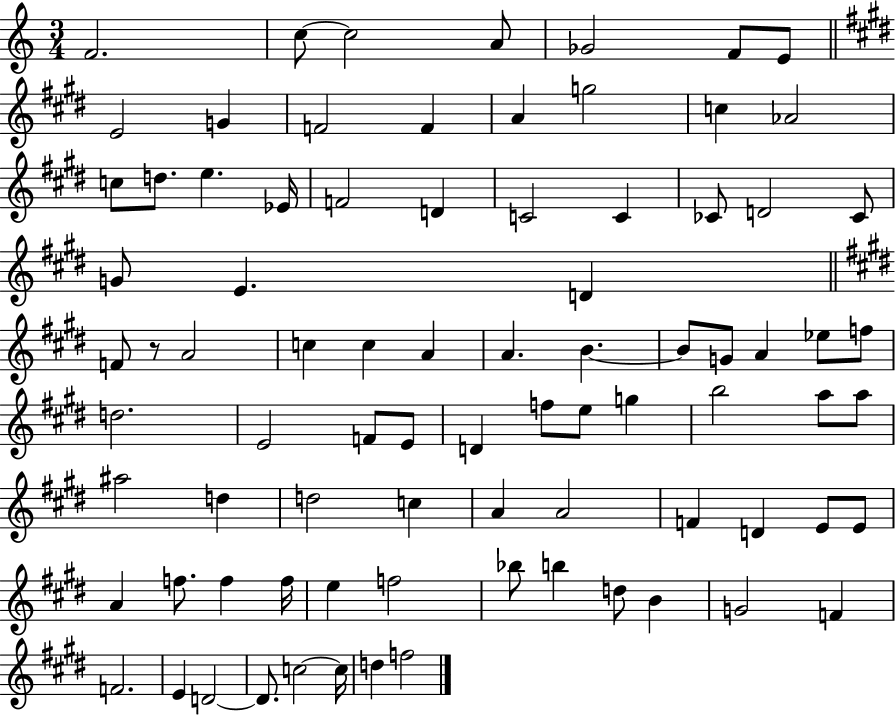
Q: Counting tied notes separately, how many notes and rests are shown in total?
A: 83